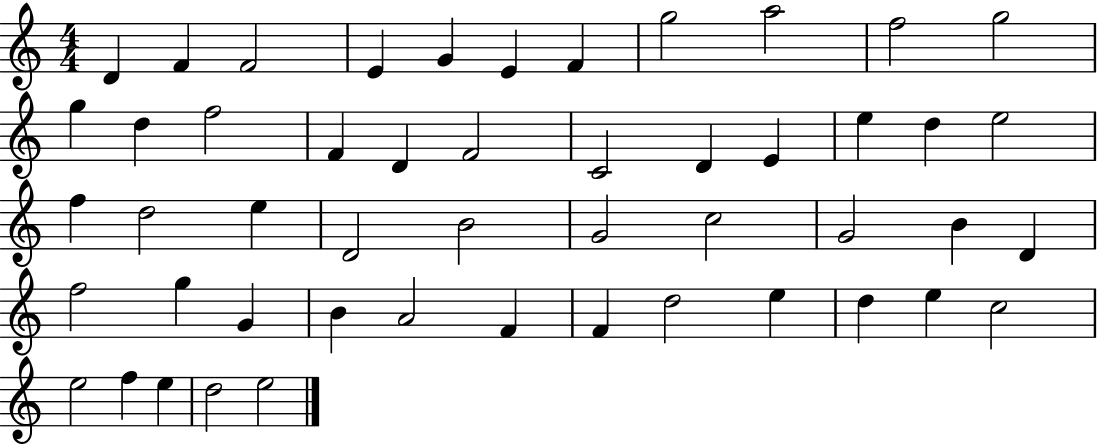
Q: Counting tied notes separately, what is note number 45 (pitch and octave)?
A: C5